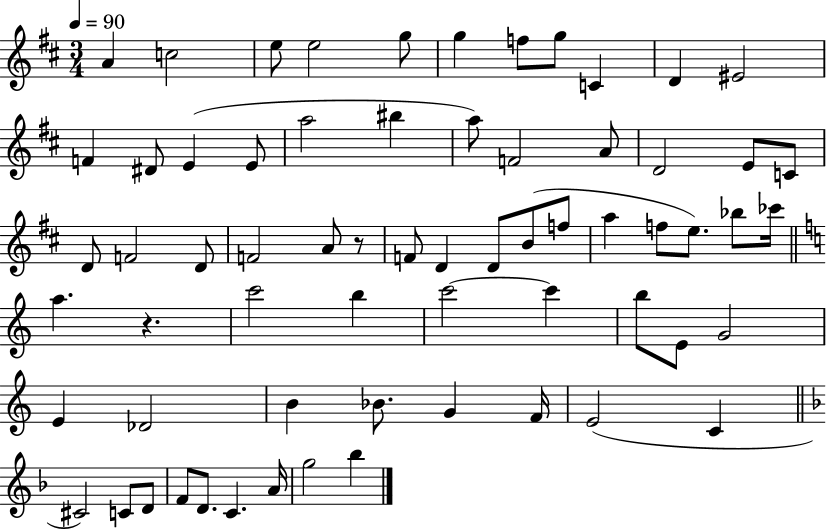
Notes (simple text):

A4/q C5/h E5/e E5/h G5/e G5/q F5/e G5/e C4/q D4/q E#4/h F4/q D#4/e E4/q E4/e A5/h B#5/q A5/e F4/h A4/e D4/h E4/e C4/e D4/e F4/h D4/e F4/h A4/e R/e F4/e D4/q D4/e B4/e F5/e A5/q F5/e E5/e. Bb5/e Cb6/s A5/q. R/q. C6/h B5/q C6/h C6/q B5/e E4/e G4/h E4/q Db4/h B4/q Bb4/e. G4/q F4/s E4/h C4/q C#4/h C4/e D4/e F4/e D4/e. C4/q. A4/s G5/h Bb5/q